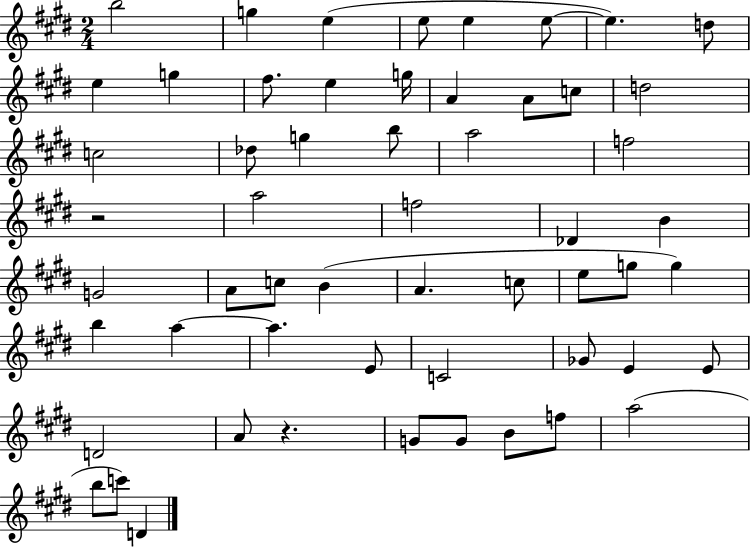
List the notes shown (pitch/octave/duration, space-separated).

B5/h G5/q E5/q E5/e E5/q E5/e E5/q. D5/e E5/q G5/q F#5/e. E5/q G5/s A4/q A4/e C5/e D5/h C5/h Db5/e G5/q B5/e A5/h F5/h R/h A5/h F5/h Db4/q B4/q G4/h A4/e C5/e B4/q A4/q. C5/e E5/e G5/e G5/q B5/q A5/q A5/q. E4/e C4/h Gb4/e E4/q E4/e D4/h A4/e R/q. G4/e G4/e B4/e F5/e A5/h B5/e C6/e D4/q